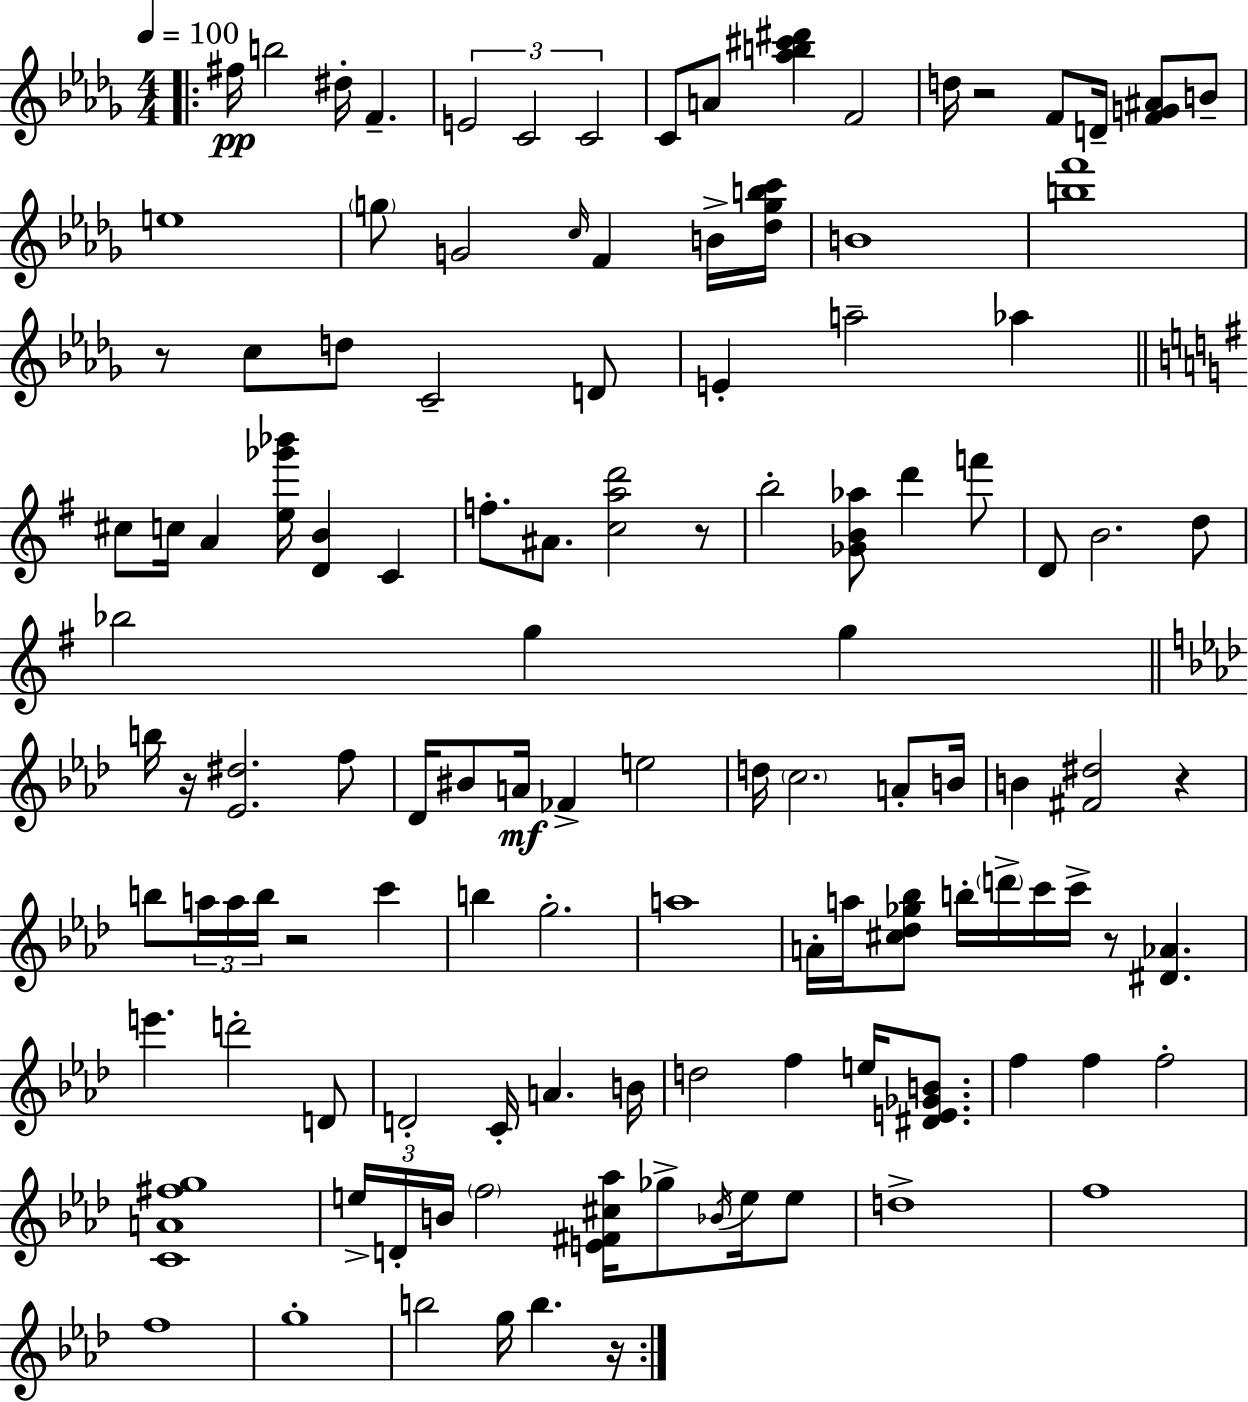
F#5/s B5/h D#5/s F4/q. 3(E4/h C4/h C4/h) C4/e A4/e [Ab5,B5,C#6,D#6]/q F4/h D5/s R/h F4/e D4/s [F4,G4,A#4]/e B4/e E5/w G5/e G4/h {C5/s} F4/q B4/s [Db5,G5,B5,C6]/s B4/w [B5,F6]/w R/e C5/e D5/e C4/h D4/e E4/q A5/h Ab5/q C#5/e C5/s A4/q [E5,Gb6,Bb6]/s [D4,B4]/q C4/q F5/e. A#4/e. [C5,A5,D6]/h R/e B5/h [Gb4,B4,Ab5]/e D6/q F6/e D4/e B4/h. D5/e Bb5/h G5/q G5/q B5/s R/s [Eb4,D#5]/h. F5/e Db4/s B#4/e A4/s Fb4/q E5/h D5/s C5/h. A4/e B4/s B4/q [F#4,D#5]/h R/q B5/e 3(A5/s A5/s B5/s) R/h C6/q B5/q G5/h. A5/w A4/s A5/s [C#5,Db5,Gb5,Bb5]/e B5/s D6/s C6/s C6/s R/e [D#4,Ab4]/q. E6/q. D6/h D4/e D4/h C4/s A4/q. B4/s D5/h F5/q E5/s [D#4,E4,Gb4,B4]/e. F5/q F5/q F5/h [C4,A4,F#5,G5]/w 3(E5/s D4/s B4/s) F5/h [E4,F#4,C#5,Ab5]/s Gb5/e {Bb4/s} E5/s E5/e D5/w F5/w F5/w G5/w B5/h G5/s B5/q. R/s